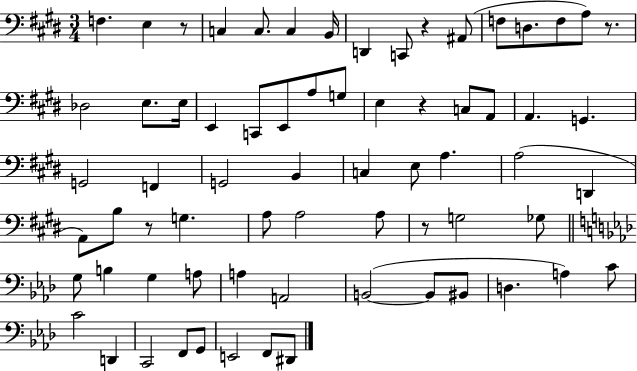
{
  \clef bass
  \numericTimeSignature
  \time 3/4
  \key e \major
  f4. e4 r8 | c4 c8. c4 b,16 | d,4 c,8 r4 ais,8( | f8 d8. f8 a8) r8. | \break des2 e8. e16 | e,4 c,8 e,8 a8 g8 | e4 r4 c8 a,8 | a,4. g,4. | \break g,2 f,4 | g,2 b,4 | c4 e8 a4. | a2( d,4 | \break a,8) b8 r8 g4. | a8 a2 a8 | r8 g2 ges8 | \bar "||" \break \key f \minor g8 b4 g4 a8 | a4 a,2 | b,2~( b,8 bis,8 | d4. a4) c'8 | \break c'2 d,4 | c,2 f,8 g,8 | e,2 f,8 dis,8 | \bar "|."
}